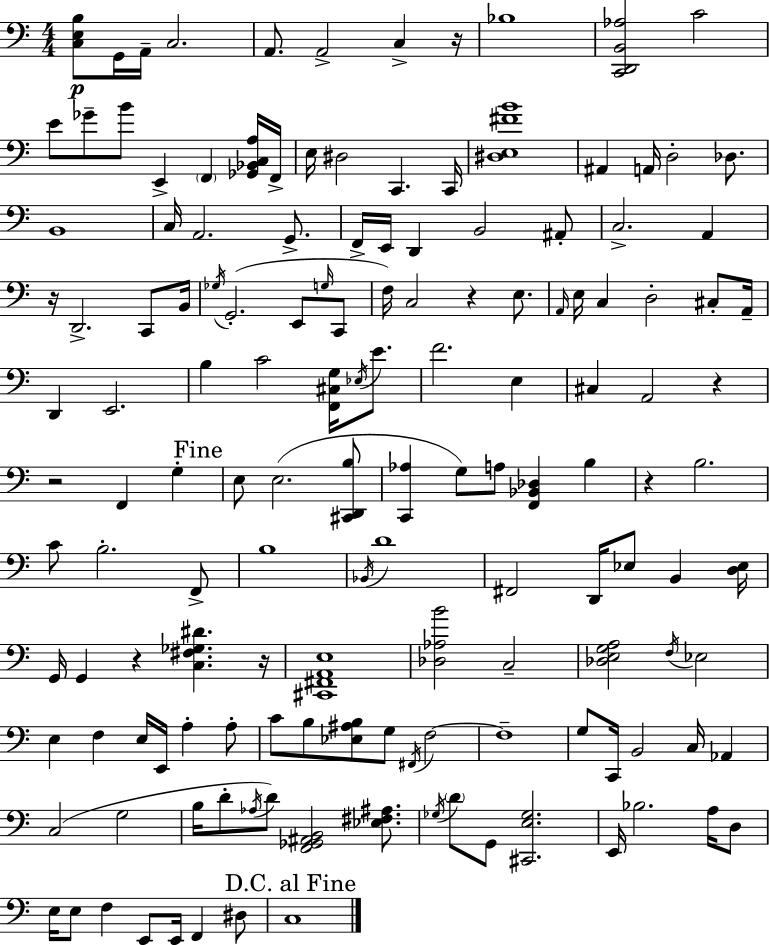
{
  \clef bass
  \numericTimeSignature
  \time 4/4
  \key a \minor
  <c e b>8\p g,16 a,16-- c2. | a,8. a,2-> c4-> r16 | bes1 | <c, d, b, aes>2 c'2 | \break e'8 ges'8-- b'8 e,4-> \parenthesize f,4 <ges, bes, c a>16 f,16-> | e16 dis2 c,4. c,16 | <dis e fis' b'>1 | ais,4 a,16 d2-. des8. | \break b,1 | c16 a,2. g,8.-> | f,16-> e,16 d,4 b,2 ais,8-. | c2.-> a,4 | \break r16 d,2.-> c,8 b,16 | \acciaccatura { ges16 } g,2.-.( e,8 \grace { g16 } c,8 | f16) c2 r4 e8. | \grace { a,16 } e16 c4 d2-. cis8-. a,16-- | \break d,4 e,2. | b4 c'2 <f, cis g>16 \acciaccatura { ees16 } e'8. | f'2. e4 | cis4 a,2 r4 | \break r2 f,4 g4-. | \once \override Score.RehearsalMark.break-visibility = #begin-of-line-invisible \once \override Score.RehearsalMark.self-alignment-X = #RIGHT \mark "Fine" e8 e2.( <cis, d, b>8 | <c, aes>4 g8) a8 <f, bes, des>4 b4 | r4 b2. | \break c'8 b2.-. f,8-> | b1 | \acciaccatura { bes,16 } d'1 | fis,2 d,16 ees8 b,4 <d ees>16 | \break g,16 g,4 r4 <c fis ges dis'>4. r16 | <cis, fis, a, e>1 | <des aes b'>2 c2-- | <des e g a>2 \acciaccatura { f16 } ees2 | \break e4 f4 e16 e,16 a4-. a8-. | c'8 b8 <ees ais b>8 g8 \acciaccatura { fis,16 } f2~ | f1-- | g8 c,16 b,2 c16 aes,4 | \break c2( g2 | b16 d'8-. \acciaccatura { aes16 } d'8) <f, ges, ais, b,>2 <ees fis ais>8. | \acciaccatura { ges16 } \parenthesize d'8 g,8 <cis, e ges>2. | e,16 bes2. a16 d8 | \break e16 e8 f4 e,8 e,16 f,4 dis8 | c1 | \once \override Score.RehearsalMark.break-visibility = #begin-of-line-invisible \once \override Score.RehearsalMark.self-alignment-X = #RIGHT \mark "D.C. al Fine" \bar "|."
}